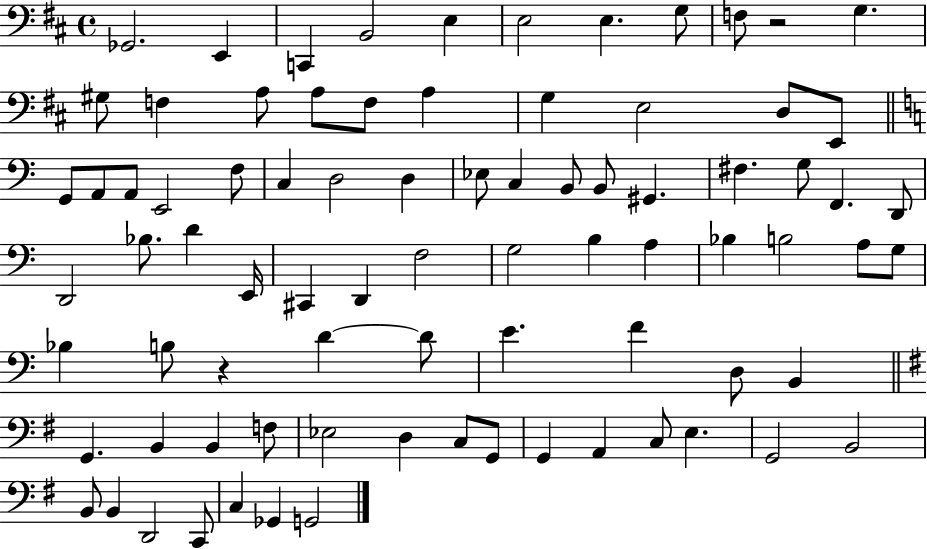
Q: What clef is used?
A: bass